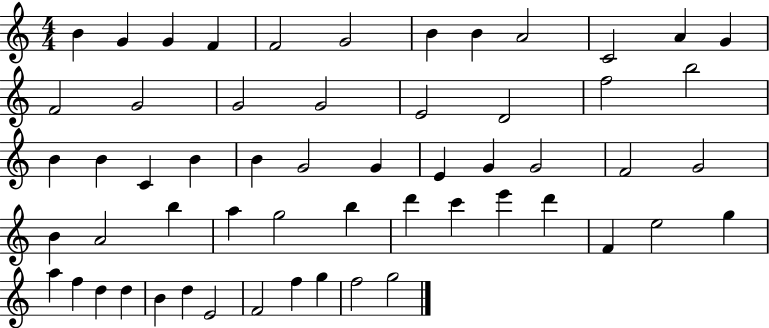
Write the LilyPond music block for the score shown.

{
  \clef treble
  \numericTimeSignature
  \time 4/4
  \key c \major
  b'4 g'4 g'4 f'4 | f'2 g'2 | b'4 b'4 a'2 | c'2 a'4 g'4 | \break f'2 g'2 | g'2 g'2 | e'2 d'2 | f''2 b''2 | \break b'4 b'4 c'4 b'4 | b'4 g'2 g'4 | e'4 g'4 g'2 | f'2 g'2 | \break b'4 a'2 b''4 | a''4 g''2 b''4 | d'''4 c'''4 e'''4 d'''4 | f'4 e''2 g''4 | \break a''4 f''4 d''4 d''4 | b'4 d''4 e'2 | f'2 f''4 g''4 | f''2 g''2 | \break \bar "|."
}